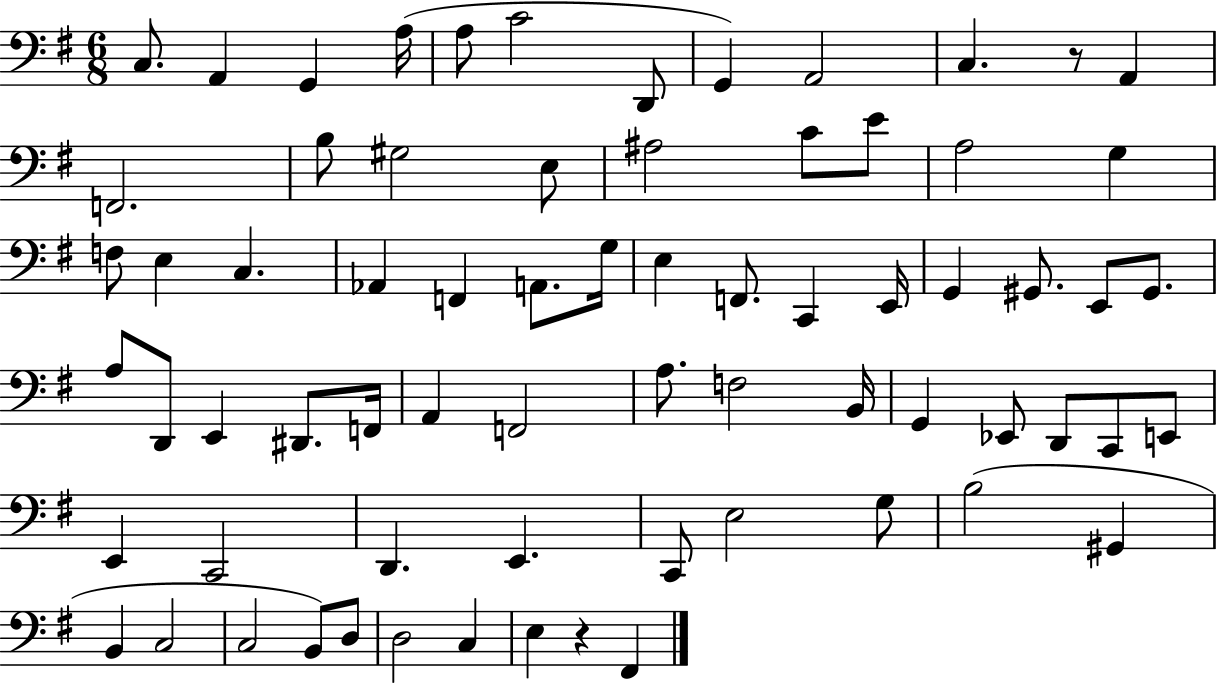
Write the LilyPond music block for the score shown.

{
  \clef bass
  \numericTimeSignature
  \time 6/8
  \key g \major
  c8. a,4 g,4 a16( | a8 c'2 d,8 | g,4) a,2 | c4. r8 a,4 | \break f,2. | b8 gis2 e8 | ais2 c'8 e'8 | a2 g4 | \break f8 e4 c4. | aes,4 f,4 a,8. g16 | e4 f,8. c,4 e,16 | g,4 gis,8. e,8 gis,8. | \break a8 d,8 e,4 dis,8. f,16 | a,4 f,2 | a8. f2 b,16 | g,4 ees,8 d,8 c,8 e,8 | \break e,4 c,2 | d,4. e,4. | c,8 e2 g8 | b2( gis,4 | \break b,4 c2 | c2 b,8) d8 | d2 c4 | e4 r4 fis,4 | \break \bar "|."
}